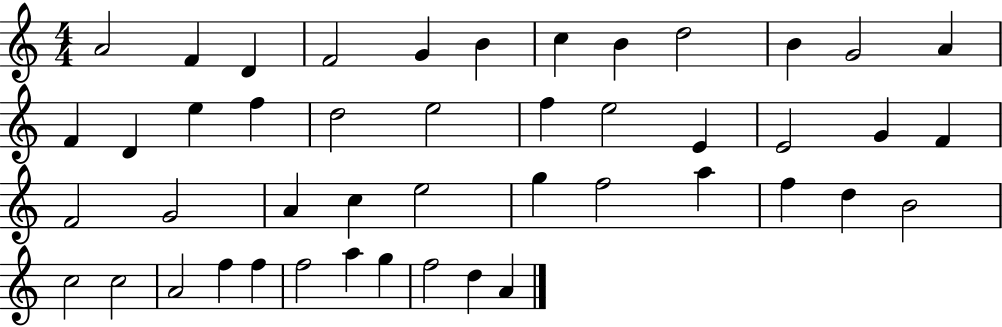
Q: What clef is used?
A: treble